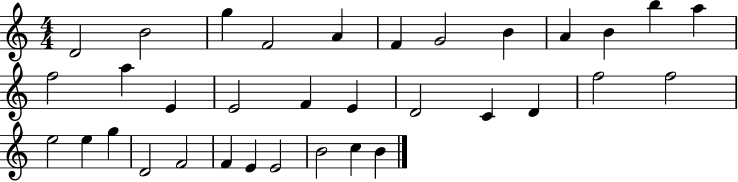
D4/h B4/h G5/q F4/h A4/q F4/q G4/h B4/q A4/q B4/q B5/q A5/q F5/h A5/q E4/q E4/h F4/q E4/q D4/h C4/q D4/q F5/h F5/h E5/h E5/q G5/q D4/h F4/h F4/q E4/q E4/h B4/h C5/q B4/q